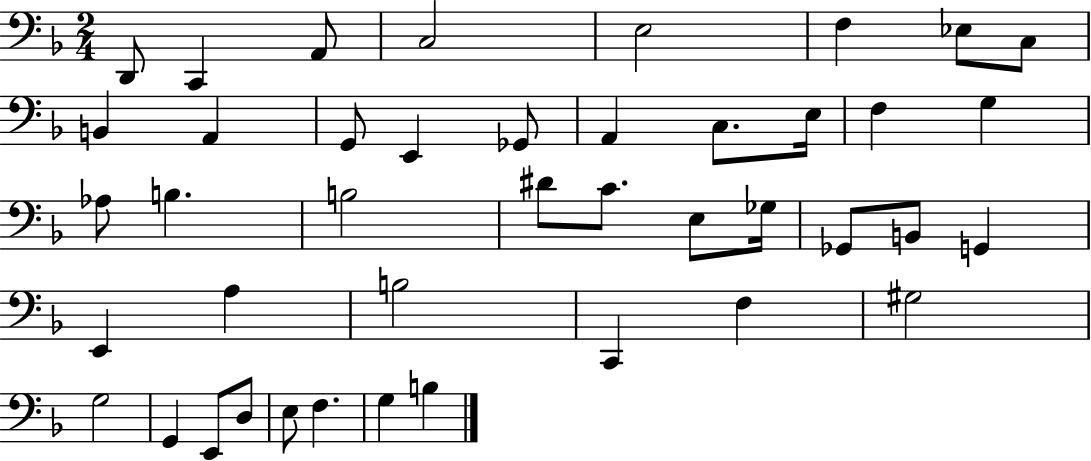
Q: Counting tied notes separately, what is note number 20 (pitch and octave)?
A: B3